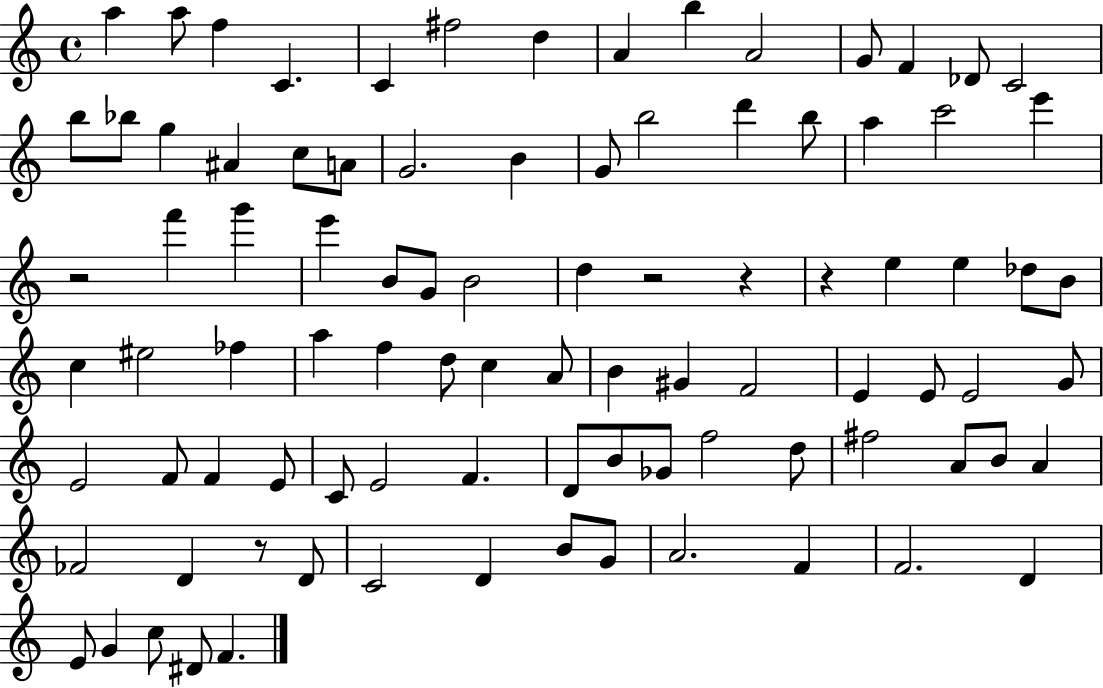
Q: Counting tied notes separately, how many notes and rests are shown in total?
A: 92